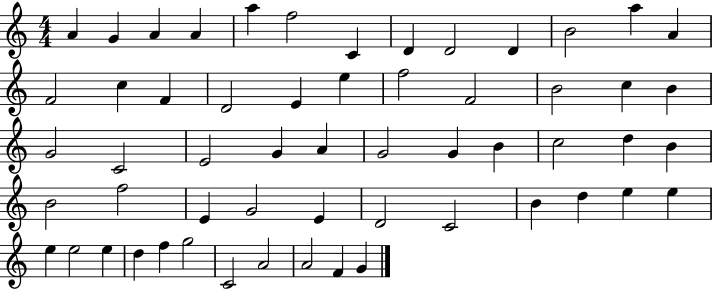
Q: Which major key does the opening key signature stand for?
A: C major